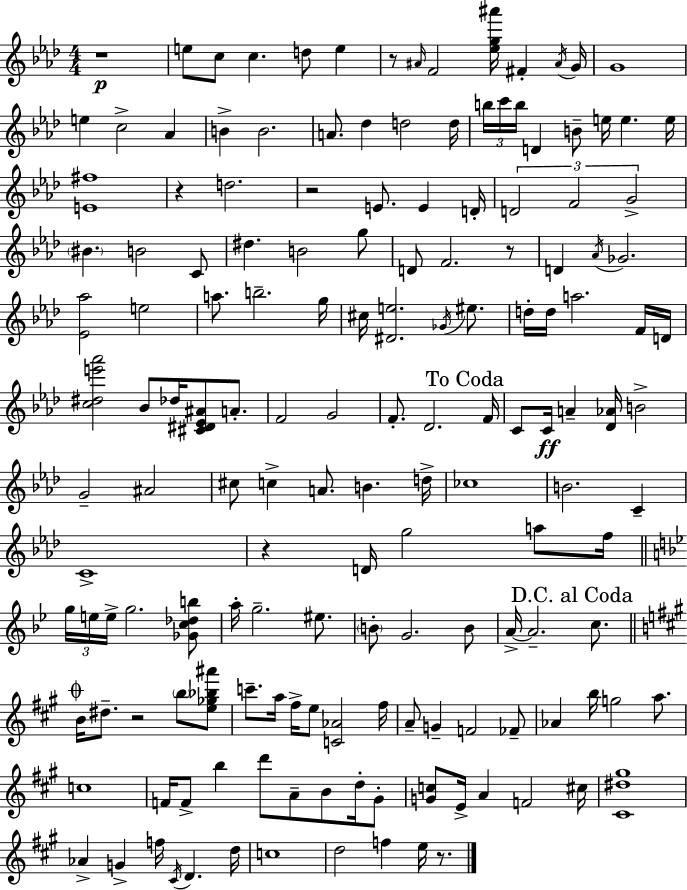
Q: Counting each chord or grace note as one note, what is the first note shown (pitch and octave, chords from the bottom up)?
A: E5